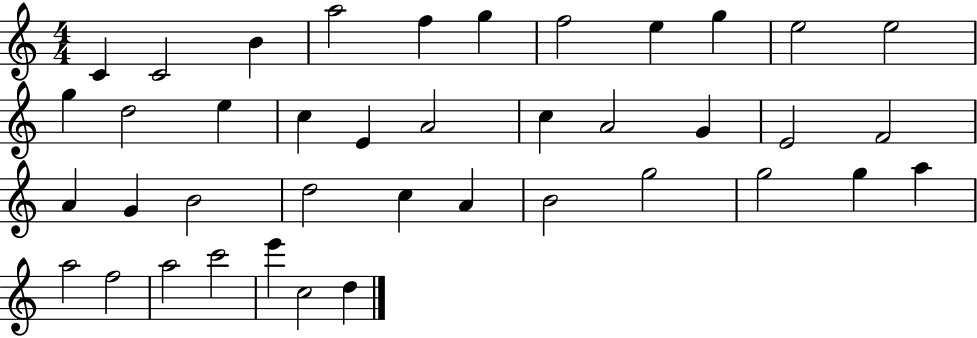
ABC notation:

X:1
T:
M:4/4
L:1/8
K:C
C2 C4 B2 | a4 f2 g2 | f4 e2 g2 | e4 e4 |
g2 d4 e2 | c2 E2 A4 | c2 A4 G2 | E4 F4 |
A2 G2 B4 | d4 c2 A2 | B4 g4 | g4 g2 a2 |
a4 f4 | a4 c'4 | e'2 c4 d2 |]